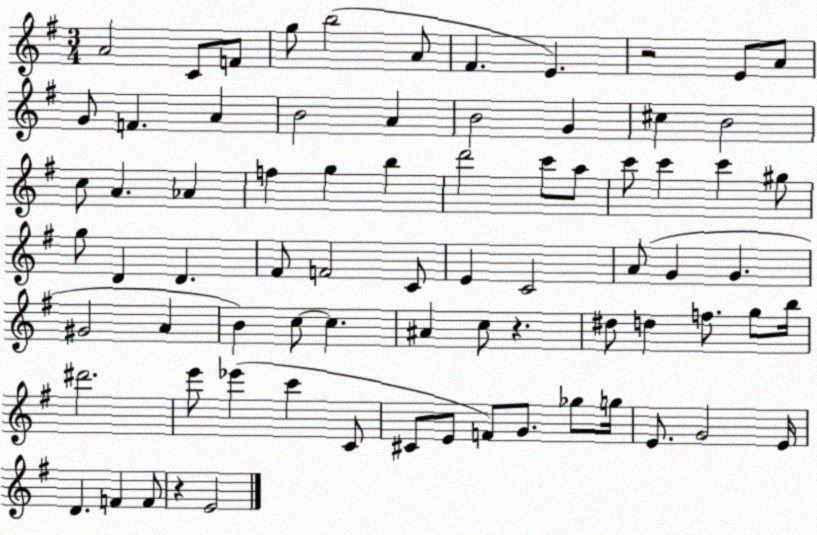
X:1
T:
M:3/4
L:1/8
K:G
A4 C =F | g (b4 A | F3 E3) | z4 E A |
G =F3 A2 | B4 A2 | B4 G2 | ^c2 B4 |
c A3 _A2 | =f2 g2 b2 | d'4 c' a | c' c'2 c'2 ^g |
g D2 D3 | F =F4 C | E2 C4 | (A G2 G3 |
^G4 A2 | B2) c- c3 | ^A2 c z3 | ^d =d2 =f3/2 g b/2 |
^d'6 | e' (_e'2 c'2 C | ^C E =F) G3/2 _g =g/2 | E3/2 G4 E/2 |
D3 =F2 =F | z2 E4 |]